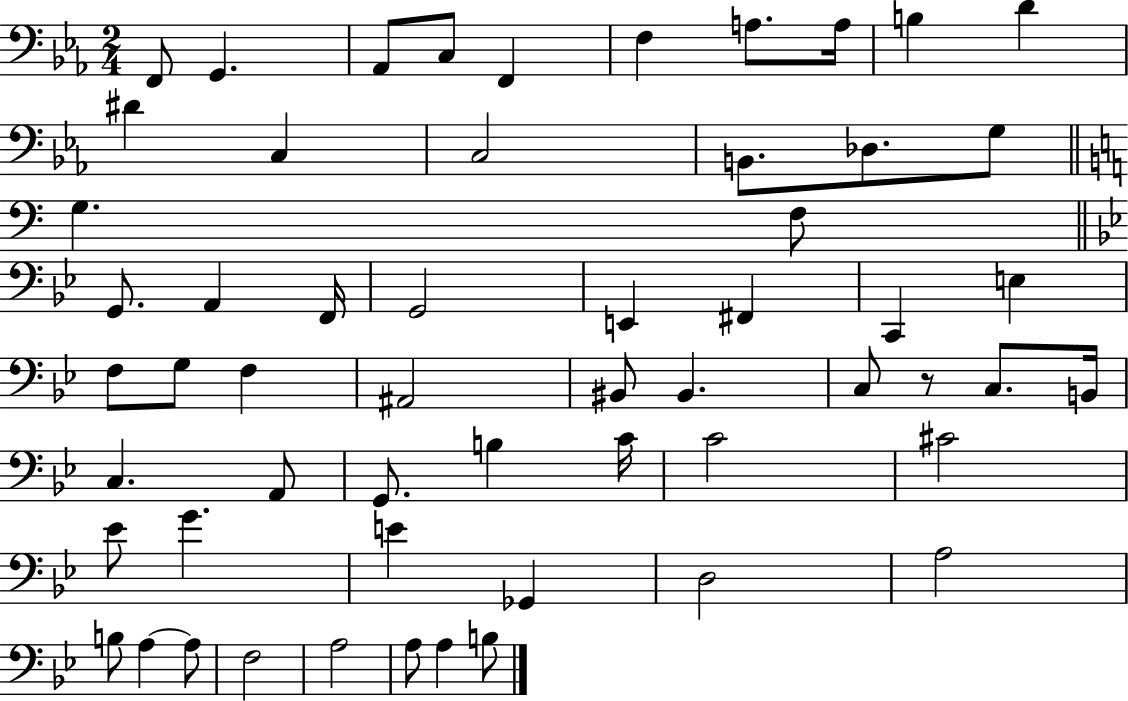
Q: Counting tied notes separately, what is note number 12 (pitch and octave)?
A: C3